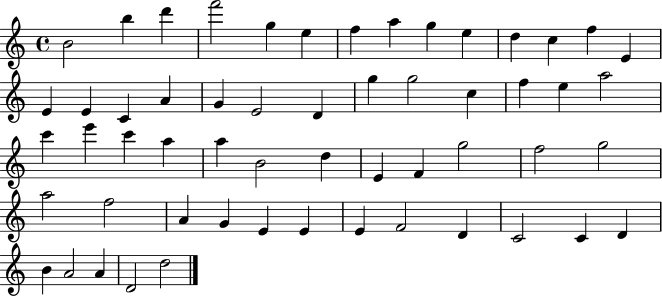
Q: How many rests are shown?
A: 0